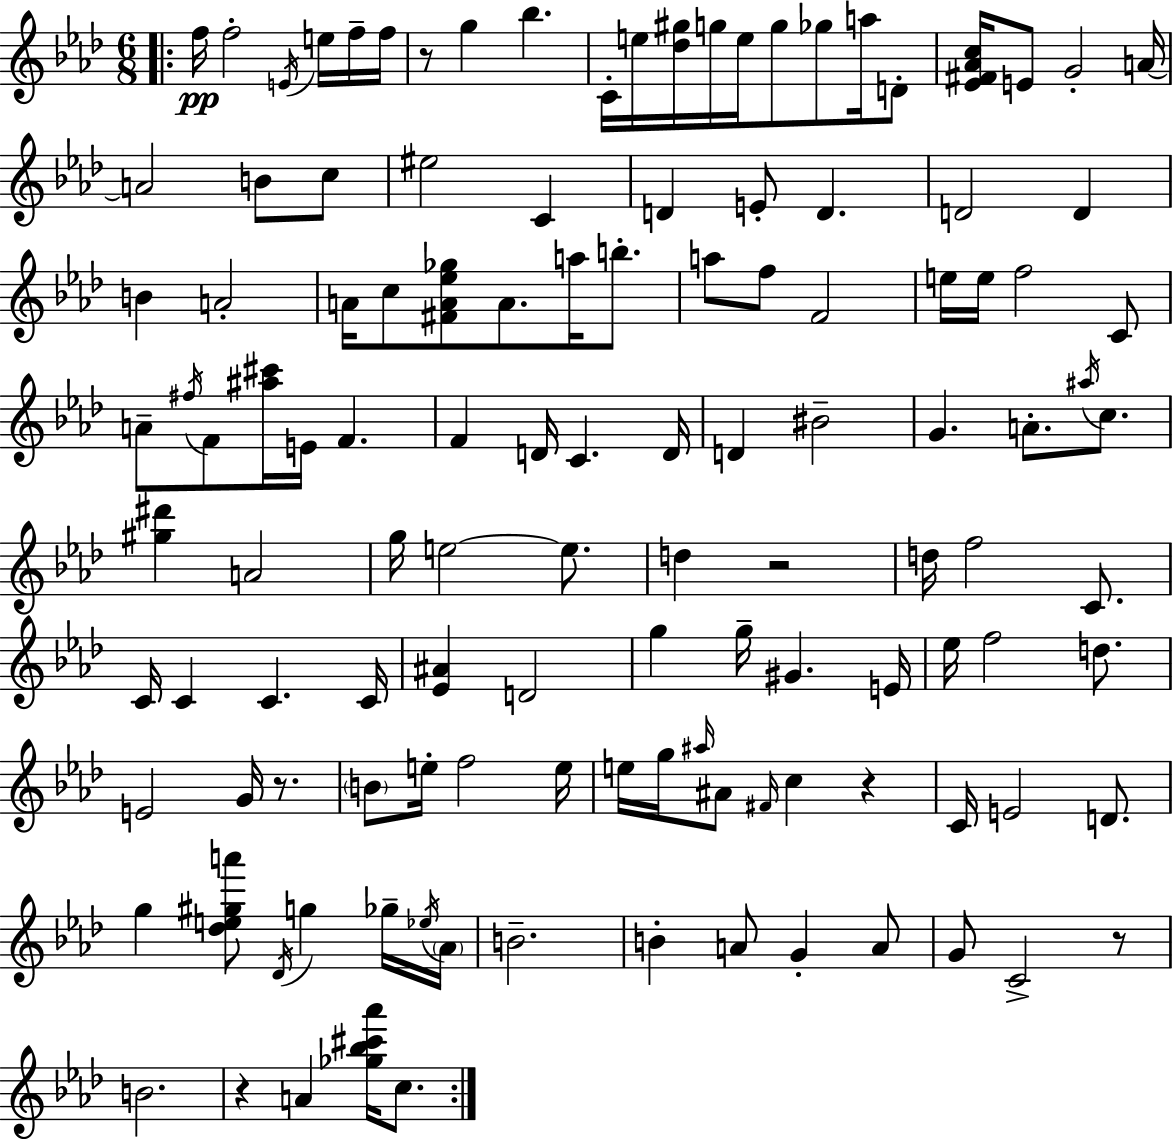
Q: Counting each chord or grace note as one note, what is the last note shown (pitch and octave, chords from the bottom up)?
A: C5